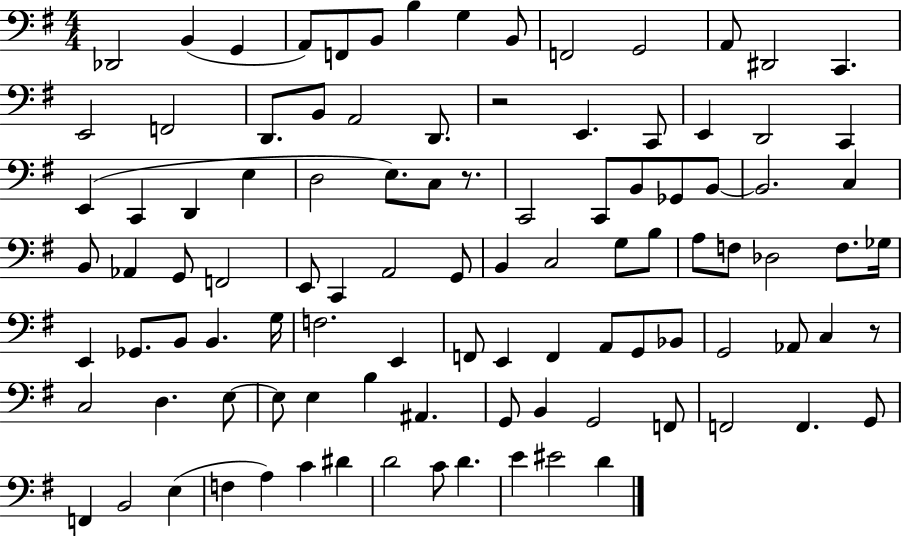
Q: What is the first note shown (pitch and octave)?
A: Db2